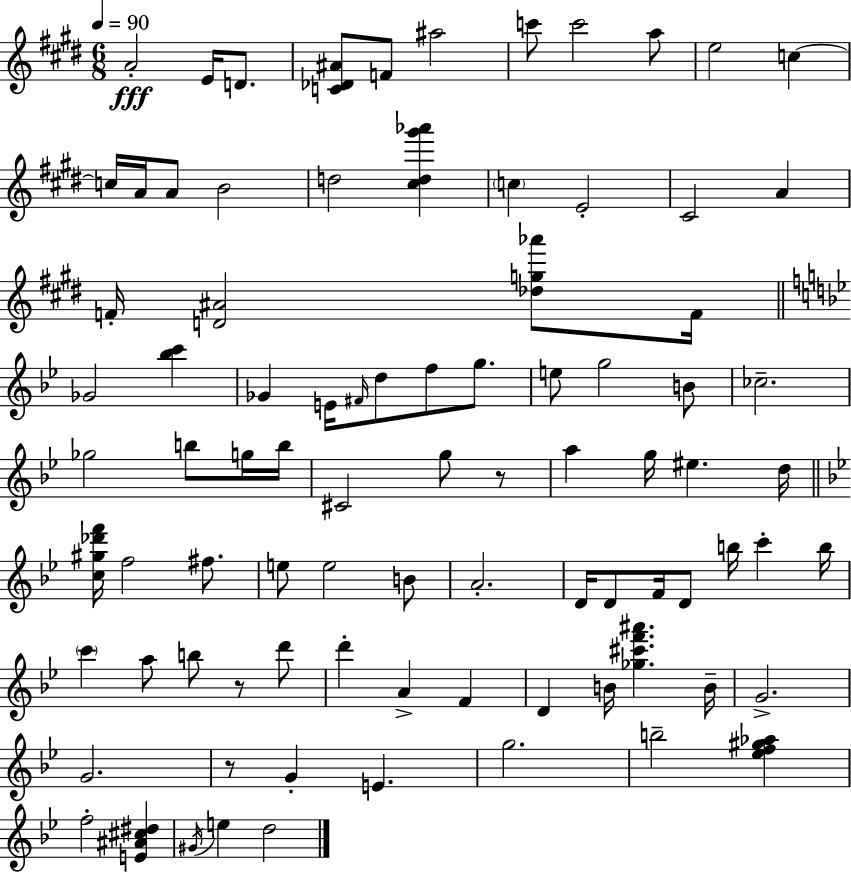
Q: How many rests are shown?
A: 3